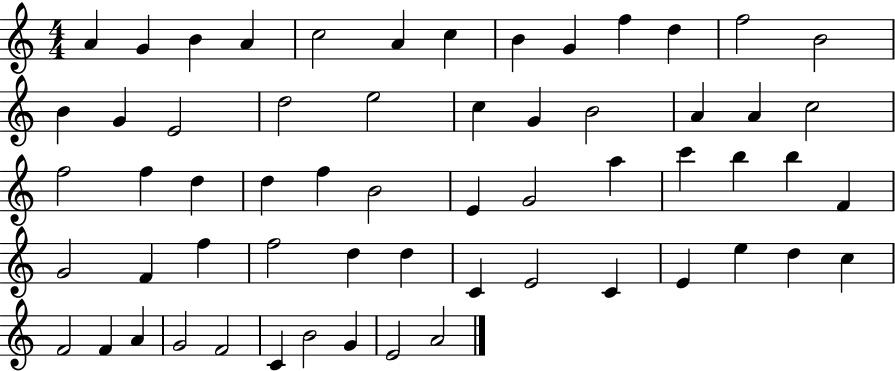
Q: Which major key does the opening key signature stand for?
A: C major